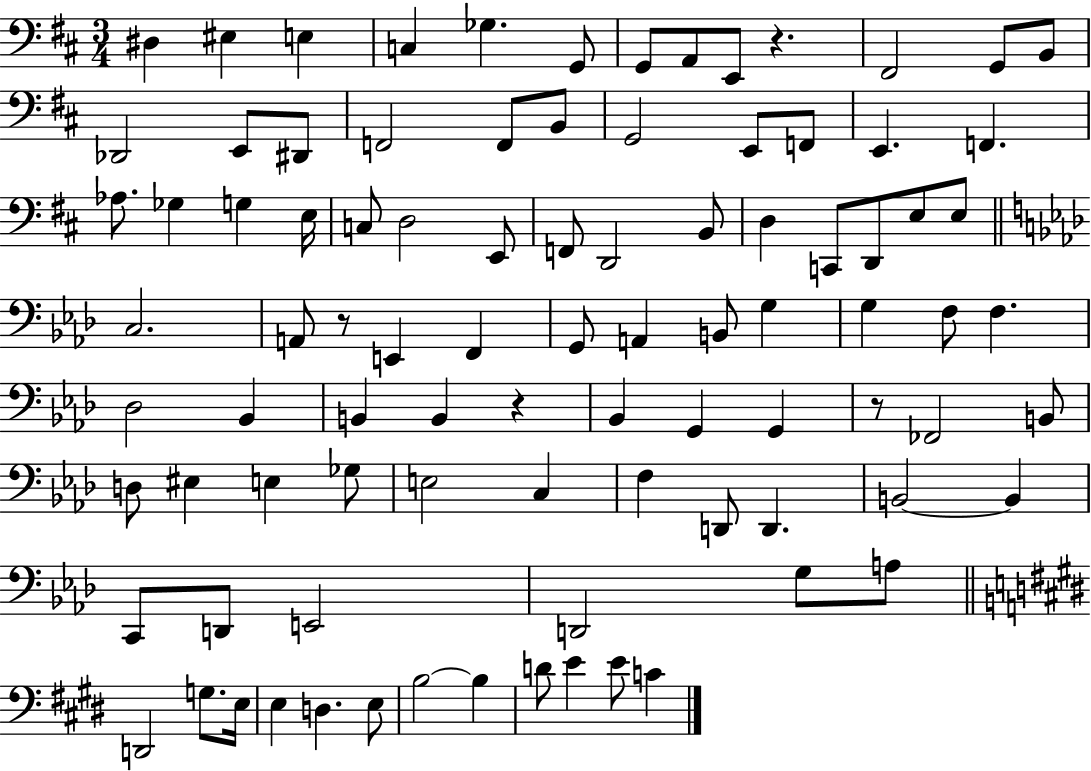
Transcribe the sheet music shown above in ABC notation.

X:1
T:
M:3/4
L:1/8
K:D clef=bass
^D,2 ^E,2 =E,2 | =C,2 _G,3 =G,, | G,, A,, E,, z3 | F,,4 G,, B,, |
_D,,4 E,, ^D,, | =F,,4 =F,, B,, | G,,4 E,, =F,, | E,,3 =F,,3 |
_A,3/2 _G,2 =G,2 E,/2 | =C, D,4 E,, | =F,, D,,4 B,, | D,2 =C,, D,, E, E, ||
K:Ab clef=bass
C,6 | =A,, z =E,,2 F,,2 | G,, =A,,2 =B,, G,2 | G,2 F, F,3 |
D,4 B,,2 | =B,,2 =B,,2 z2 | B,,2 G,,2 G,,2 | z _F,,4 =B,, |
=D, ^E,2 =E,2 _G, | =E,4 C,2 | F,2 =D,, =D,,3 | =B,,4- =B,,2 |
C,, =D,, =E,,4 | =D,,4 G, =A, ||
K:E clef=bass
=D,,4 =G,3/2 E,/2 | E,2 =D,3 E, | B,4- B,2 | =D E2 E =C2 |]